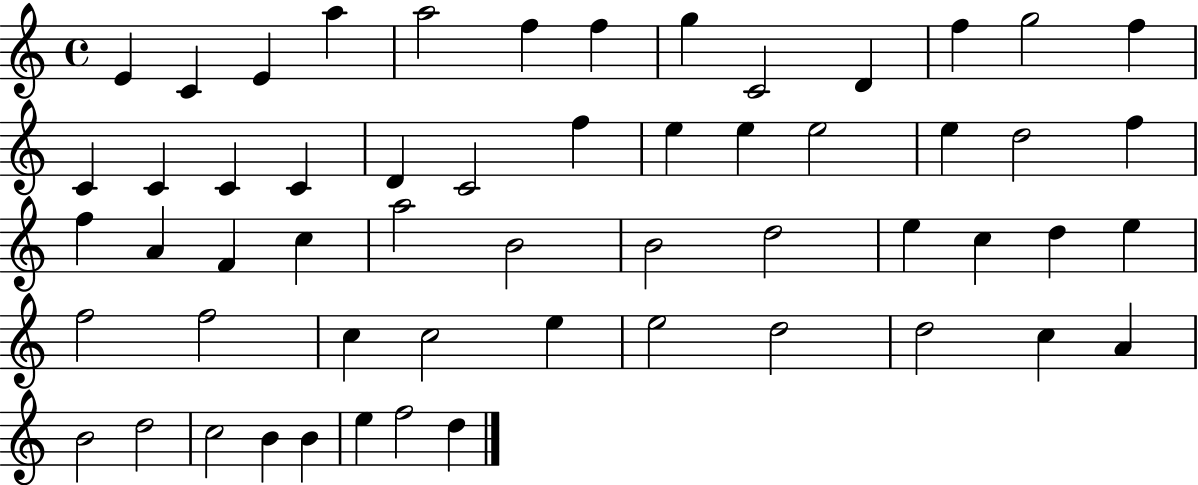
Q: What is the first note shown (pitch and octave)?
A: E4